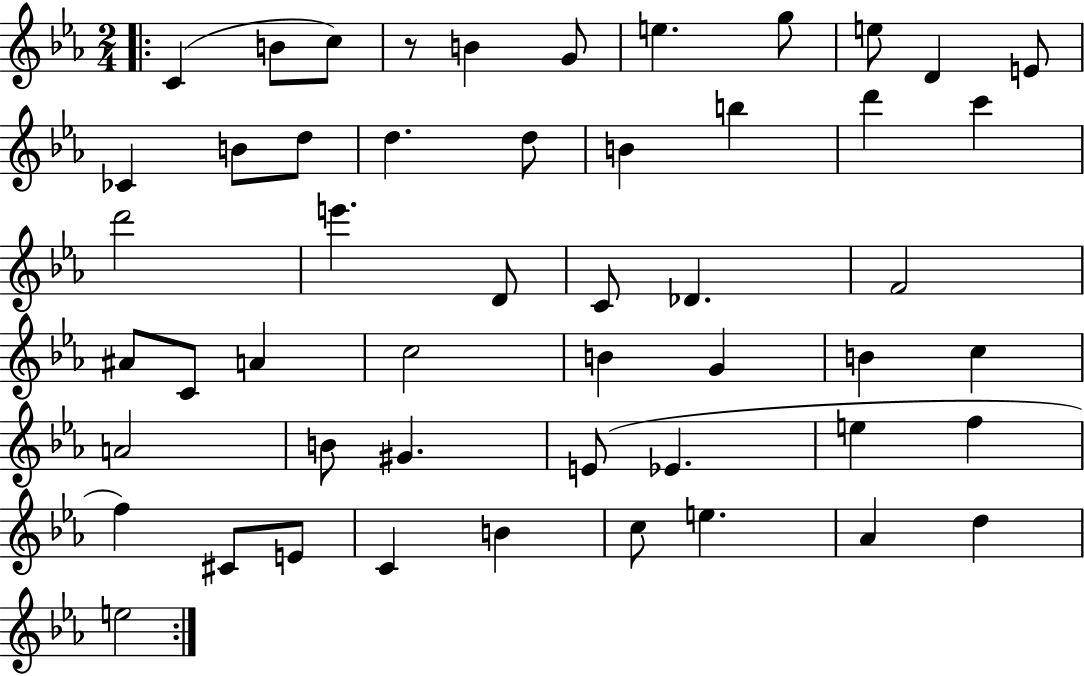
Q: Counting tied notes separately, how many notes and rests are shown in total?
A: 51